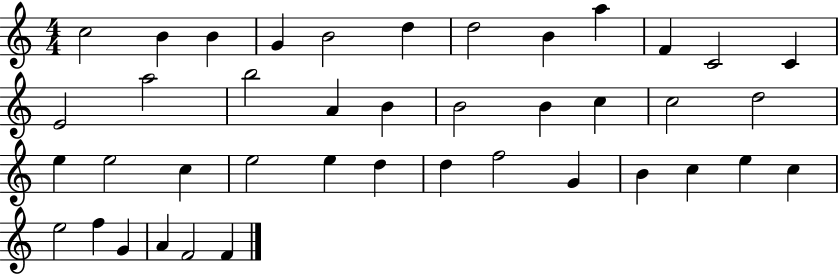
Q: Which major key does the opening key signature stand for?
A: C major